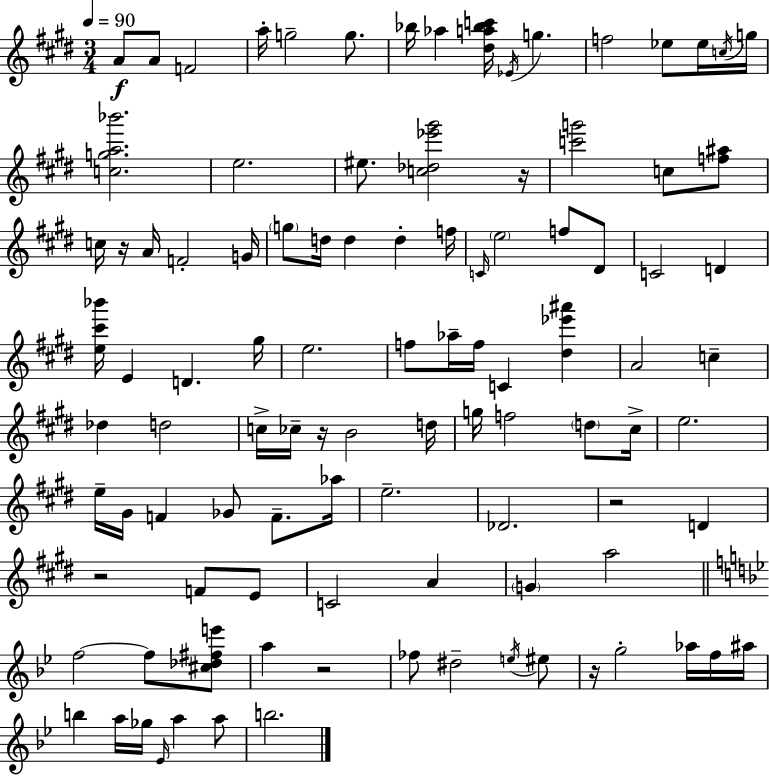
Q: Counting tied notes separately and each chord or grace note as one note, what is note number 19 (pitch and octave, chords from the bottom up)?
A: E#5